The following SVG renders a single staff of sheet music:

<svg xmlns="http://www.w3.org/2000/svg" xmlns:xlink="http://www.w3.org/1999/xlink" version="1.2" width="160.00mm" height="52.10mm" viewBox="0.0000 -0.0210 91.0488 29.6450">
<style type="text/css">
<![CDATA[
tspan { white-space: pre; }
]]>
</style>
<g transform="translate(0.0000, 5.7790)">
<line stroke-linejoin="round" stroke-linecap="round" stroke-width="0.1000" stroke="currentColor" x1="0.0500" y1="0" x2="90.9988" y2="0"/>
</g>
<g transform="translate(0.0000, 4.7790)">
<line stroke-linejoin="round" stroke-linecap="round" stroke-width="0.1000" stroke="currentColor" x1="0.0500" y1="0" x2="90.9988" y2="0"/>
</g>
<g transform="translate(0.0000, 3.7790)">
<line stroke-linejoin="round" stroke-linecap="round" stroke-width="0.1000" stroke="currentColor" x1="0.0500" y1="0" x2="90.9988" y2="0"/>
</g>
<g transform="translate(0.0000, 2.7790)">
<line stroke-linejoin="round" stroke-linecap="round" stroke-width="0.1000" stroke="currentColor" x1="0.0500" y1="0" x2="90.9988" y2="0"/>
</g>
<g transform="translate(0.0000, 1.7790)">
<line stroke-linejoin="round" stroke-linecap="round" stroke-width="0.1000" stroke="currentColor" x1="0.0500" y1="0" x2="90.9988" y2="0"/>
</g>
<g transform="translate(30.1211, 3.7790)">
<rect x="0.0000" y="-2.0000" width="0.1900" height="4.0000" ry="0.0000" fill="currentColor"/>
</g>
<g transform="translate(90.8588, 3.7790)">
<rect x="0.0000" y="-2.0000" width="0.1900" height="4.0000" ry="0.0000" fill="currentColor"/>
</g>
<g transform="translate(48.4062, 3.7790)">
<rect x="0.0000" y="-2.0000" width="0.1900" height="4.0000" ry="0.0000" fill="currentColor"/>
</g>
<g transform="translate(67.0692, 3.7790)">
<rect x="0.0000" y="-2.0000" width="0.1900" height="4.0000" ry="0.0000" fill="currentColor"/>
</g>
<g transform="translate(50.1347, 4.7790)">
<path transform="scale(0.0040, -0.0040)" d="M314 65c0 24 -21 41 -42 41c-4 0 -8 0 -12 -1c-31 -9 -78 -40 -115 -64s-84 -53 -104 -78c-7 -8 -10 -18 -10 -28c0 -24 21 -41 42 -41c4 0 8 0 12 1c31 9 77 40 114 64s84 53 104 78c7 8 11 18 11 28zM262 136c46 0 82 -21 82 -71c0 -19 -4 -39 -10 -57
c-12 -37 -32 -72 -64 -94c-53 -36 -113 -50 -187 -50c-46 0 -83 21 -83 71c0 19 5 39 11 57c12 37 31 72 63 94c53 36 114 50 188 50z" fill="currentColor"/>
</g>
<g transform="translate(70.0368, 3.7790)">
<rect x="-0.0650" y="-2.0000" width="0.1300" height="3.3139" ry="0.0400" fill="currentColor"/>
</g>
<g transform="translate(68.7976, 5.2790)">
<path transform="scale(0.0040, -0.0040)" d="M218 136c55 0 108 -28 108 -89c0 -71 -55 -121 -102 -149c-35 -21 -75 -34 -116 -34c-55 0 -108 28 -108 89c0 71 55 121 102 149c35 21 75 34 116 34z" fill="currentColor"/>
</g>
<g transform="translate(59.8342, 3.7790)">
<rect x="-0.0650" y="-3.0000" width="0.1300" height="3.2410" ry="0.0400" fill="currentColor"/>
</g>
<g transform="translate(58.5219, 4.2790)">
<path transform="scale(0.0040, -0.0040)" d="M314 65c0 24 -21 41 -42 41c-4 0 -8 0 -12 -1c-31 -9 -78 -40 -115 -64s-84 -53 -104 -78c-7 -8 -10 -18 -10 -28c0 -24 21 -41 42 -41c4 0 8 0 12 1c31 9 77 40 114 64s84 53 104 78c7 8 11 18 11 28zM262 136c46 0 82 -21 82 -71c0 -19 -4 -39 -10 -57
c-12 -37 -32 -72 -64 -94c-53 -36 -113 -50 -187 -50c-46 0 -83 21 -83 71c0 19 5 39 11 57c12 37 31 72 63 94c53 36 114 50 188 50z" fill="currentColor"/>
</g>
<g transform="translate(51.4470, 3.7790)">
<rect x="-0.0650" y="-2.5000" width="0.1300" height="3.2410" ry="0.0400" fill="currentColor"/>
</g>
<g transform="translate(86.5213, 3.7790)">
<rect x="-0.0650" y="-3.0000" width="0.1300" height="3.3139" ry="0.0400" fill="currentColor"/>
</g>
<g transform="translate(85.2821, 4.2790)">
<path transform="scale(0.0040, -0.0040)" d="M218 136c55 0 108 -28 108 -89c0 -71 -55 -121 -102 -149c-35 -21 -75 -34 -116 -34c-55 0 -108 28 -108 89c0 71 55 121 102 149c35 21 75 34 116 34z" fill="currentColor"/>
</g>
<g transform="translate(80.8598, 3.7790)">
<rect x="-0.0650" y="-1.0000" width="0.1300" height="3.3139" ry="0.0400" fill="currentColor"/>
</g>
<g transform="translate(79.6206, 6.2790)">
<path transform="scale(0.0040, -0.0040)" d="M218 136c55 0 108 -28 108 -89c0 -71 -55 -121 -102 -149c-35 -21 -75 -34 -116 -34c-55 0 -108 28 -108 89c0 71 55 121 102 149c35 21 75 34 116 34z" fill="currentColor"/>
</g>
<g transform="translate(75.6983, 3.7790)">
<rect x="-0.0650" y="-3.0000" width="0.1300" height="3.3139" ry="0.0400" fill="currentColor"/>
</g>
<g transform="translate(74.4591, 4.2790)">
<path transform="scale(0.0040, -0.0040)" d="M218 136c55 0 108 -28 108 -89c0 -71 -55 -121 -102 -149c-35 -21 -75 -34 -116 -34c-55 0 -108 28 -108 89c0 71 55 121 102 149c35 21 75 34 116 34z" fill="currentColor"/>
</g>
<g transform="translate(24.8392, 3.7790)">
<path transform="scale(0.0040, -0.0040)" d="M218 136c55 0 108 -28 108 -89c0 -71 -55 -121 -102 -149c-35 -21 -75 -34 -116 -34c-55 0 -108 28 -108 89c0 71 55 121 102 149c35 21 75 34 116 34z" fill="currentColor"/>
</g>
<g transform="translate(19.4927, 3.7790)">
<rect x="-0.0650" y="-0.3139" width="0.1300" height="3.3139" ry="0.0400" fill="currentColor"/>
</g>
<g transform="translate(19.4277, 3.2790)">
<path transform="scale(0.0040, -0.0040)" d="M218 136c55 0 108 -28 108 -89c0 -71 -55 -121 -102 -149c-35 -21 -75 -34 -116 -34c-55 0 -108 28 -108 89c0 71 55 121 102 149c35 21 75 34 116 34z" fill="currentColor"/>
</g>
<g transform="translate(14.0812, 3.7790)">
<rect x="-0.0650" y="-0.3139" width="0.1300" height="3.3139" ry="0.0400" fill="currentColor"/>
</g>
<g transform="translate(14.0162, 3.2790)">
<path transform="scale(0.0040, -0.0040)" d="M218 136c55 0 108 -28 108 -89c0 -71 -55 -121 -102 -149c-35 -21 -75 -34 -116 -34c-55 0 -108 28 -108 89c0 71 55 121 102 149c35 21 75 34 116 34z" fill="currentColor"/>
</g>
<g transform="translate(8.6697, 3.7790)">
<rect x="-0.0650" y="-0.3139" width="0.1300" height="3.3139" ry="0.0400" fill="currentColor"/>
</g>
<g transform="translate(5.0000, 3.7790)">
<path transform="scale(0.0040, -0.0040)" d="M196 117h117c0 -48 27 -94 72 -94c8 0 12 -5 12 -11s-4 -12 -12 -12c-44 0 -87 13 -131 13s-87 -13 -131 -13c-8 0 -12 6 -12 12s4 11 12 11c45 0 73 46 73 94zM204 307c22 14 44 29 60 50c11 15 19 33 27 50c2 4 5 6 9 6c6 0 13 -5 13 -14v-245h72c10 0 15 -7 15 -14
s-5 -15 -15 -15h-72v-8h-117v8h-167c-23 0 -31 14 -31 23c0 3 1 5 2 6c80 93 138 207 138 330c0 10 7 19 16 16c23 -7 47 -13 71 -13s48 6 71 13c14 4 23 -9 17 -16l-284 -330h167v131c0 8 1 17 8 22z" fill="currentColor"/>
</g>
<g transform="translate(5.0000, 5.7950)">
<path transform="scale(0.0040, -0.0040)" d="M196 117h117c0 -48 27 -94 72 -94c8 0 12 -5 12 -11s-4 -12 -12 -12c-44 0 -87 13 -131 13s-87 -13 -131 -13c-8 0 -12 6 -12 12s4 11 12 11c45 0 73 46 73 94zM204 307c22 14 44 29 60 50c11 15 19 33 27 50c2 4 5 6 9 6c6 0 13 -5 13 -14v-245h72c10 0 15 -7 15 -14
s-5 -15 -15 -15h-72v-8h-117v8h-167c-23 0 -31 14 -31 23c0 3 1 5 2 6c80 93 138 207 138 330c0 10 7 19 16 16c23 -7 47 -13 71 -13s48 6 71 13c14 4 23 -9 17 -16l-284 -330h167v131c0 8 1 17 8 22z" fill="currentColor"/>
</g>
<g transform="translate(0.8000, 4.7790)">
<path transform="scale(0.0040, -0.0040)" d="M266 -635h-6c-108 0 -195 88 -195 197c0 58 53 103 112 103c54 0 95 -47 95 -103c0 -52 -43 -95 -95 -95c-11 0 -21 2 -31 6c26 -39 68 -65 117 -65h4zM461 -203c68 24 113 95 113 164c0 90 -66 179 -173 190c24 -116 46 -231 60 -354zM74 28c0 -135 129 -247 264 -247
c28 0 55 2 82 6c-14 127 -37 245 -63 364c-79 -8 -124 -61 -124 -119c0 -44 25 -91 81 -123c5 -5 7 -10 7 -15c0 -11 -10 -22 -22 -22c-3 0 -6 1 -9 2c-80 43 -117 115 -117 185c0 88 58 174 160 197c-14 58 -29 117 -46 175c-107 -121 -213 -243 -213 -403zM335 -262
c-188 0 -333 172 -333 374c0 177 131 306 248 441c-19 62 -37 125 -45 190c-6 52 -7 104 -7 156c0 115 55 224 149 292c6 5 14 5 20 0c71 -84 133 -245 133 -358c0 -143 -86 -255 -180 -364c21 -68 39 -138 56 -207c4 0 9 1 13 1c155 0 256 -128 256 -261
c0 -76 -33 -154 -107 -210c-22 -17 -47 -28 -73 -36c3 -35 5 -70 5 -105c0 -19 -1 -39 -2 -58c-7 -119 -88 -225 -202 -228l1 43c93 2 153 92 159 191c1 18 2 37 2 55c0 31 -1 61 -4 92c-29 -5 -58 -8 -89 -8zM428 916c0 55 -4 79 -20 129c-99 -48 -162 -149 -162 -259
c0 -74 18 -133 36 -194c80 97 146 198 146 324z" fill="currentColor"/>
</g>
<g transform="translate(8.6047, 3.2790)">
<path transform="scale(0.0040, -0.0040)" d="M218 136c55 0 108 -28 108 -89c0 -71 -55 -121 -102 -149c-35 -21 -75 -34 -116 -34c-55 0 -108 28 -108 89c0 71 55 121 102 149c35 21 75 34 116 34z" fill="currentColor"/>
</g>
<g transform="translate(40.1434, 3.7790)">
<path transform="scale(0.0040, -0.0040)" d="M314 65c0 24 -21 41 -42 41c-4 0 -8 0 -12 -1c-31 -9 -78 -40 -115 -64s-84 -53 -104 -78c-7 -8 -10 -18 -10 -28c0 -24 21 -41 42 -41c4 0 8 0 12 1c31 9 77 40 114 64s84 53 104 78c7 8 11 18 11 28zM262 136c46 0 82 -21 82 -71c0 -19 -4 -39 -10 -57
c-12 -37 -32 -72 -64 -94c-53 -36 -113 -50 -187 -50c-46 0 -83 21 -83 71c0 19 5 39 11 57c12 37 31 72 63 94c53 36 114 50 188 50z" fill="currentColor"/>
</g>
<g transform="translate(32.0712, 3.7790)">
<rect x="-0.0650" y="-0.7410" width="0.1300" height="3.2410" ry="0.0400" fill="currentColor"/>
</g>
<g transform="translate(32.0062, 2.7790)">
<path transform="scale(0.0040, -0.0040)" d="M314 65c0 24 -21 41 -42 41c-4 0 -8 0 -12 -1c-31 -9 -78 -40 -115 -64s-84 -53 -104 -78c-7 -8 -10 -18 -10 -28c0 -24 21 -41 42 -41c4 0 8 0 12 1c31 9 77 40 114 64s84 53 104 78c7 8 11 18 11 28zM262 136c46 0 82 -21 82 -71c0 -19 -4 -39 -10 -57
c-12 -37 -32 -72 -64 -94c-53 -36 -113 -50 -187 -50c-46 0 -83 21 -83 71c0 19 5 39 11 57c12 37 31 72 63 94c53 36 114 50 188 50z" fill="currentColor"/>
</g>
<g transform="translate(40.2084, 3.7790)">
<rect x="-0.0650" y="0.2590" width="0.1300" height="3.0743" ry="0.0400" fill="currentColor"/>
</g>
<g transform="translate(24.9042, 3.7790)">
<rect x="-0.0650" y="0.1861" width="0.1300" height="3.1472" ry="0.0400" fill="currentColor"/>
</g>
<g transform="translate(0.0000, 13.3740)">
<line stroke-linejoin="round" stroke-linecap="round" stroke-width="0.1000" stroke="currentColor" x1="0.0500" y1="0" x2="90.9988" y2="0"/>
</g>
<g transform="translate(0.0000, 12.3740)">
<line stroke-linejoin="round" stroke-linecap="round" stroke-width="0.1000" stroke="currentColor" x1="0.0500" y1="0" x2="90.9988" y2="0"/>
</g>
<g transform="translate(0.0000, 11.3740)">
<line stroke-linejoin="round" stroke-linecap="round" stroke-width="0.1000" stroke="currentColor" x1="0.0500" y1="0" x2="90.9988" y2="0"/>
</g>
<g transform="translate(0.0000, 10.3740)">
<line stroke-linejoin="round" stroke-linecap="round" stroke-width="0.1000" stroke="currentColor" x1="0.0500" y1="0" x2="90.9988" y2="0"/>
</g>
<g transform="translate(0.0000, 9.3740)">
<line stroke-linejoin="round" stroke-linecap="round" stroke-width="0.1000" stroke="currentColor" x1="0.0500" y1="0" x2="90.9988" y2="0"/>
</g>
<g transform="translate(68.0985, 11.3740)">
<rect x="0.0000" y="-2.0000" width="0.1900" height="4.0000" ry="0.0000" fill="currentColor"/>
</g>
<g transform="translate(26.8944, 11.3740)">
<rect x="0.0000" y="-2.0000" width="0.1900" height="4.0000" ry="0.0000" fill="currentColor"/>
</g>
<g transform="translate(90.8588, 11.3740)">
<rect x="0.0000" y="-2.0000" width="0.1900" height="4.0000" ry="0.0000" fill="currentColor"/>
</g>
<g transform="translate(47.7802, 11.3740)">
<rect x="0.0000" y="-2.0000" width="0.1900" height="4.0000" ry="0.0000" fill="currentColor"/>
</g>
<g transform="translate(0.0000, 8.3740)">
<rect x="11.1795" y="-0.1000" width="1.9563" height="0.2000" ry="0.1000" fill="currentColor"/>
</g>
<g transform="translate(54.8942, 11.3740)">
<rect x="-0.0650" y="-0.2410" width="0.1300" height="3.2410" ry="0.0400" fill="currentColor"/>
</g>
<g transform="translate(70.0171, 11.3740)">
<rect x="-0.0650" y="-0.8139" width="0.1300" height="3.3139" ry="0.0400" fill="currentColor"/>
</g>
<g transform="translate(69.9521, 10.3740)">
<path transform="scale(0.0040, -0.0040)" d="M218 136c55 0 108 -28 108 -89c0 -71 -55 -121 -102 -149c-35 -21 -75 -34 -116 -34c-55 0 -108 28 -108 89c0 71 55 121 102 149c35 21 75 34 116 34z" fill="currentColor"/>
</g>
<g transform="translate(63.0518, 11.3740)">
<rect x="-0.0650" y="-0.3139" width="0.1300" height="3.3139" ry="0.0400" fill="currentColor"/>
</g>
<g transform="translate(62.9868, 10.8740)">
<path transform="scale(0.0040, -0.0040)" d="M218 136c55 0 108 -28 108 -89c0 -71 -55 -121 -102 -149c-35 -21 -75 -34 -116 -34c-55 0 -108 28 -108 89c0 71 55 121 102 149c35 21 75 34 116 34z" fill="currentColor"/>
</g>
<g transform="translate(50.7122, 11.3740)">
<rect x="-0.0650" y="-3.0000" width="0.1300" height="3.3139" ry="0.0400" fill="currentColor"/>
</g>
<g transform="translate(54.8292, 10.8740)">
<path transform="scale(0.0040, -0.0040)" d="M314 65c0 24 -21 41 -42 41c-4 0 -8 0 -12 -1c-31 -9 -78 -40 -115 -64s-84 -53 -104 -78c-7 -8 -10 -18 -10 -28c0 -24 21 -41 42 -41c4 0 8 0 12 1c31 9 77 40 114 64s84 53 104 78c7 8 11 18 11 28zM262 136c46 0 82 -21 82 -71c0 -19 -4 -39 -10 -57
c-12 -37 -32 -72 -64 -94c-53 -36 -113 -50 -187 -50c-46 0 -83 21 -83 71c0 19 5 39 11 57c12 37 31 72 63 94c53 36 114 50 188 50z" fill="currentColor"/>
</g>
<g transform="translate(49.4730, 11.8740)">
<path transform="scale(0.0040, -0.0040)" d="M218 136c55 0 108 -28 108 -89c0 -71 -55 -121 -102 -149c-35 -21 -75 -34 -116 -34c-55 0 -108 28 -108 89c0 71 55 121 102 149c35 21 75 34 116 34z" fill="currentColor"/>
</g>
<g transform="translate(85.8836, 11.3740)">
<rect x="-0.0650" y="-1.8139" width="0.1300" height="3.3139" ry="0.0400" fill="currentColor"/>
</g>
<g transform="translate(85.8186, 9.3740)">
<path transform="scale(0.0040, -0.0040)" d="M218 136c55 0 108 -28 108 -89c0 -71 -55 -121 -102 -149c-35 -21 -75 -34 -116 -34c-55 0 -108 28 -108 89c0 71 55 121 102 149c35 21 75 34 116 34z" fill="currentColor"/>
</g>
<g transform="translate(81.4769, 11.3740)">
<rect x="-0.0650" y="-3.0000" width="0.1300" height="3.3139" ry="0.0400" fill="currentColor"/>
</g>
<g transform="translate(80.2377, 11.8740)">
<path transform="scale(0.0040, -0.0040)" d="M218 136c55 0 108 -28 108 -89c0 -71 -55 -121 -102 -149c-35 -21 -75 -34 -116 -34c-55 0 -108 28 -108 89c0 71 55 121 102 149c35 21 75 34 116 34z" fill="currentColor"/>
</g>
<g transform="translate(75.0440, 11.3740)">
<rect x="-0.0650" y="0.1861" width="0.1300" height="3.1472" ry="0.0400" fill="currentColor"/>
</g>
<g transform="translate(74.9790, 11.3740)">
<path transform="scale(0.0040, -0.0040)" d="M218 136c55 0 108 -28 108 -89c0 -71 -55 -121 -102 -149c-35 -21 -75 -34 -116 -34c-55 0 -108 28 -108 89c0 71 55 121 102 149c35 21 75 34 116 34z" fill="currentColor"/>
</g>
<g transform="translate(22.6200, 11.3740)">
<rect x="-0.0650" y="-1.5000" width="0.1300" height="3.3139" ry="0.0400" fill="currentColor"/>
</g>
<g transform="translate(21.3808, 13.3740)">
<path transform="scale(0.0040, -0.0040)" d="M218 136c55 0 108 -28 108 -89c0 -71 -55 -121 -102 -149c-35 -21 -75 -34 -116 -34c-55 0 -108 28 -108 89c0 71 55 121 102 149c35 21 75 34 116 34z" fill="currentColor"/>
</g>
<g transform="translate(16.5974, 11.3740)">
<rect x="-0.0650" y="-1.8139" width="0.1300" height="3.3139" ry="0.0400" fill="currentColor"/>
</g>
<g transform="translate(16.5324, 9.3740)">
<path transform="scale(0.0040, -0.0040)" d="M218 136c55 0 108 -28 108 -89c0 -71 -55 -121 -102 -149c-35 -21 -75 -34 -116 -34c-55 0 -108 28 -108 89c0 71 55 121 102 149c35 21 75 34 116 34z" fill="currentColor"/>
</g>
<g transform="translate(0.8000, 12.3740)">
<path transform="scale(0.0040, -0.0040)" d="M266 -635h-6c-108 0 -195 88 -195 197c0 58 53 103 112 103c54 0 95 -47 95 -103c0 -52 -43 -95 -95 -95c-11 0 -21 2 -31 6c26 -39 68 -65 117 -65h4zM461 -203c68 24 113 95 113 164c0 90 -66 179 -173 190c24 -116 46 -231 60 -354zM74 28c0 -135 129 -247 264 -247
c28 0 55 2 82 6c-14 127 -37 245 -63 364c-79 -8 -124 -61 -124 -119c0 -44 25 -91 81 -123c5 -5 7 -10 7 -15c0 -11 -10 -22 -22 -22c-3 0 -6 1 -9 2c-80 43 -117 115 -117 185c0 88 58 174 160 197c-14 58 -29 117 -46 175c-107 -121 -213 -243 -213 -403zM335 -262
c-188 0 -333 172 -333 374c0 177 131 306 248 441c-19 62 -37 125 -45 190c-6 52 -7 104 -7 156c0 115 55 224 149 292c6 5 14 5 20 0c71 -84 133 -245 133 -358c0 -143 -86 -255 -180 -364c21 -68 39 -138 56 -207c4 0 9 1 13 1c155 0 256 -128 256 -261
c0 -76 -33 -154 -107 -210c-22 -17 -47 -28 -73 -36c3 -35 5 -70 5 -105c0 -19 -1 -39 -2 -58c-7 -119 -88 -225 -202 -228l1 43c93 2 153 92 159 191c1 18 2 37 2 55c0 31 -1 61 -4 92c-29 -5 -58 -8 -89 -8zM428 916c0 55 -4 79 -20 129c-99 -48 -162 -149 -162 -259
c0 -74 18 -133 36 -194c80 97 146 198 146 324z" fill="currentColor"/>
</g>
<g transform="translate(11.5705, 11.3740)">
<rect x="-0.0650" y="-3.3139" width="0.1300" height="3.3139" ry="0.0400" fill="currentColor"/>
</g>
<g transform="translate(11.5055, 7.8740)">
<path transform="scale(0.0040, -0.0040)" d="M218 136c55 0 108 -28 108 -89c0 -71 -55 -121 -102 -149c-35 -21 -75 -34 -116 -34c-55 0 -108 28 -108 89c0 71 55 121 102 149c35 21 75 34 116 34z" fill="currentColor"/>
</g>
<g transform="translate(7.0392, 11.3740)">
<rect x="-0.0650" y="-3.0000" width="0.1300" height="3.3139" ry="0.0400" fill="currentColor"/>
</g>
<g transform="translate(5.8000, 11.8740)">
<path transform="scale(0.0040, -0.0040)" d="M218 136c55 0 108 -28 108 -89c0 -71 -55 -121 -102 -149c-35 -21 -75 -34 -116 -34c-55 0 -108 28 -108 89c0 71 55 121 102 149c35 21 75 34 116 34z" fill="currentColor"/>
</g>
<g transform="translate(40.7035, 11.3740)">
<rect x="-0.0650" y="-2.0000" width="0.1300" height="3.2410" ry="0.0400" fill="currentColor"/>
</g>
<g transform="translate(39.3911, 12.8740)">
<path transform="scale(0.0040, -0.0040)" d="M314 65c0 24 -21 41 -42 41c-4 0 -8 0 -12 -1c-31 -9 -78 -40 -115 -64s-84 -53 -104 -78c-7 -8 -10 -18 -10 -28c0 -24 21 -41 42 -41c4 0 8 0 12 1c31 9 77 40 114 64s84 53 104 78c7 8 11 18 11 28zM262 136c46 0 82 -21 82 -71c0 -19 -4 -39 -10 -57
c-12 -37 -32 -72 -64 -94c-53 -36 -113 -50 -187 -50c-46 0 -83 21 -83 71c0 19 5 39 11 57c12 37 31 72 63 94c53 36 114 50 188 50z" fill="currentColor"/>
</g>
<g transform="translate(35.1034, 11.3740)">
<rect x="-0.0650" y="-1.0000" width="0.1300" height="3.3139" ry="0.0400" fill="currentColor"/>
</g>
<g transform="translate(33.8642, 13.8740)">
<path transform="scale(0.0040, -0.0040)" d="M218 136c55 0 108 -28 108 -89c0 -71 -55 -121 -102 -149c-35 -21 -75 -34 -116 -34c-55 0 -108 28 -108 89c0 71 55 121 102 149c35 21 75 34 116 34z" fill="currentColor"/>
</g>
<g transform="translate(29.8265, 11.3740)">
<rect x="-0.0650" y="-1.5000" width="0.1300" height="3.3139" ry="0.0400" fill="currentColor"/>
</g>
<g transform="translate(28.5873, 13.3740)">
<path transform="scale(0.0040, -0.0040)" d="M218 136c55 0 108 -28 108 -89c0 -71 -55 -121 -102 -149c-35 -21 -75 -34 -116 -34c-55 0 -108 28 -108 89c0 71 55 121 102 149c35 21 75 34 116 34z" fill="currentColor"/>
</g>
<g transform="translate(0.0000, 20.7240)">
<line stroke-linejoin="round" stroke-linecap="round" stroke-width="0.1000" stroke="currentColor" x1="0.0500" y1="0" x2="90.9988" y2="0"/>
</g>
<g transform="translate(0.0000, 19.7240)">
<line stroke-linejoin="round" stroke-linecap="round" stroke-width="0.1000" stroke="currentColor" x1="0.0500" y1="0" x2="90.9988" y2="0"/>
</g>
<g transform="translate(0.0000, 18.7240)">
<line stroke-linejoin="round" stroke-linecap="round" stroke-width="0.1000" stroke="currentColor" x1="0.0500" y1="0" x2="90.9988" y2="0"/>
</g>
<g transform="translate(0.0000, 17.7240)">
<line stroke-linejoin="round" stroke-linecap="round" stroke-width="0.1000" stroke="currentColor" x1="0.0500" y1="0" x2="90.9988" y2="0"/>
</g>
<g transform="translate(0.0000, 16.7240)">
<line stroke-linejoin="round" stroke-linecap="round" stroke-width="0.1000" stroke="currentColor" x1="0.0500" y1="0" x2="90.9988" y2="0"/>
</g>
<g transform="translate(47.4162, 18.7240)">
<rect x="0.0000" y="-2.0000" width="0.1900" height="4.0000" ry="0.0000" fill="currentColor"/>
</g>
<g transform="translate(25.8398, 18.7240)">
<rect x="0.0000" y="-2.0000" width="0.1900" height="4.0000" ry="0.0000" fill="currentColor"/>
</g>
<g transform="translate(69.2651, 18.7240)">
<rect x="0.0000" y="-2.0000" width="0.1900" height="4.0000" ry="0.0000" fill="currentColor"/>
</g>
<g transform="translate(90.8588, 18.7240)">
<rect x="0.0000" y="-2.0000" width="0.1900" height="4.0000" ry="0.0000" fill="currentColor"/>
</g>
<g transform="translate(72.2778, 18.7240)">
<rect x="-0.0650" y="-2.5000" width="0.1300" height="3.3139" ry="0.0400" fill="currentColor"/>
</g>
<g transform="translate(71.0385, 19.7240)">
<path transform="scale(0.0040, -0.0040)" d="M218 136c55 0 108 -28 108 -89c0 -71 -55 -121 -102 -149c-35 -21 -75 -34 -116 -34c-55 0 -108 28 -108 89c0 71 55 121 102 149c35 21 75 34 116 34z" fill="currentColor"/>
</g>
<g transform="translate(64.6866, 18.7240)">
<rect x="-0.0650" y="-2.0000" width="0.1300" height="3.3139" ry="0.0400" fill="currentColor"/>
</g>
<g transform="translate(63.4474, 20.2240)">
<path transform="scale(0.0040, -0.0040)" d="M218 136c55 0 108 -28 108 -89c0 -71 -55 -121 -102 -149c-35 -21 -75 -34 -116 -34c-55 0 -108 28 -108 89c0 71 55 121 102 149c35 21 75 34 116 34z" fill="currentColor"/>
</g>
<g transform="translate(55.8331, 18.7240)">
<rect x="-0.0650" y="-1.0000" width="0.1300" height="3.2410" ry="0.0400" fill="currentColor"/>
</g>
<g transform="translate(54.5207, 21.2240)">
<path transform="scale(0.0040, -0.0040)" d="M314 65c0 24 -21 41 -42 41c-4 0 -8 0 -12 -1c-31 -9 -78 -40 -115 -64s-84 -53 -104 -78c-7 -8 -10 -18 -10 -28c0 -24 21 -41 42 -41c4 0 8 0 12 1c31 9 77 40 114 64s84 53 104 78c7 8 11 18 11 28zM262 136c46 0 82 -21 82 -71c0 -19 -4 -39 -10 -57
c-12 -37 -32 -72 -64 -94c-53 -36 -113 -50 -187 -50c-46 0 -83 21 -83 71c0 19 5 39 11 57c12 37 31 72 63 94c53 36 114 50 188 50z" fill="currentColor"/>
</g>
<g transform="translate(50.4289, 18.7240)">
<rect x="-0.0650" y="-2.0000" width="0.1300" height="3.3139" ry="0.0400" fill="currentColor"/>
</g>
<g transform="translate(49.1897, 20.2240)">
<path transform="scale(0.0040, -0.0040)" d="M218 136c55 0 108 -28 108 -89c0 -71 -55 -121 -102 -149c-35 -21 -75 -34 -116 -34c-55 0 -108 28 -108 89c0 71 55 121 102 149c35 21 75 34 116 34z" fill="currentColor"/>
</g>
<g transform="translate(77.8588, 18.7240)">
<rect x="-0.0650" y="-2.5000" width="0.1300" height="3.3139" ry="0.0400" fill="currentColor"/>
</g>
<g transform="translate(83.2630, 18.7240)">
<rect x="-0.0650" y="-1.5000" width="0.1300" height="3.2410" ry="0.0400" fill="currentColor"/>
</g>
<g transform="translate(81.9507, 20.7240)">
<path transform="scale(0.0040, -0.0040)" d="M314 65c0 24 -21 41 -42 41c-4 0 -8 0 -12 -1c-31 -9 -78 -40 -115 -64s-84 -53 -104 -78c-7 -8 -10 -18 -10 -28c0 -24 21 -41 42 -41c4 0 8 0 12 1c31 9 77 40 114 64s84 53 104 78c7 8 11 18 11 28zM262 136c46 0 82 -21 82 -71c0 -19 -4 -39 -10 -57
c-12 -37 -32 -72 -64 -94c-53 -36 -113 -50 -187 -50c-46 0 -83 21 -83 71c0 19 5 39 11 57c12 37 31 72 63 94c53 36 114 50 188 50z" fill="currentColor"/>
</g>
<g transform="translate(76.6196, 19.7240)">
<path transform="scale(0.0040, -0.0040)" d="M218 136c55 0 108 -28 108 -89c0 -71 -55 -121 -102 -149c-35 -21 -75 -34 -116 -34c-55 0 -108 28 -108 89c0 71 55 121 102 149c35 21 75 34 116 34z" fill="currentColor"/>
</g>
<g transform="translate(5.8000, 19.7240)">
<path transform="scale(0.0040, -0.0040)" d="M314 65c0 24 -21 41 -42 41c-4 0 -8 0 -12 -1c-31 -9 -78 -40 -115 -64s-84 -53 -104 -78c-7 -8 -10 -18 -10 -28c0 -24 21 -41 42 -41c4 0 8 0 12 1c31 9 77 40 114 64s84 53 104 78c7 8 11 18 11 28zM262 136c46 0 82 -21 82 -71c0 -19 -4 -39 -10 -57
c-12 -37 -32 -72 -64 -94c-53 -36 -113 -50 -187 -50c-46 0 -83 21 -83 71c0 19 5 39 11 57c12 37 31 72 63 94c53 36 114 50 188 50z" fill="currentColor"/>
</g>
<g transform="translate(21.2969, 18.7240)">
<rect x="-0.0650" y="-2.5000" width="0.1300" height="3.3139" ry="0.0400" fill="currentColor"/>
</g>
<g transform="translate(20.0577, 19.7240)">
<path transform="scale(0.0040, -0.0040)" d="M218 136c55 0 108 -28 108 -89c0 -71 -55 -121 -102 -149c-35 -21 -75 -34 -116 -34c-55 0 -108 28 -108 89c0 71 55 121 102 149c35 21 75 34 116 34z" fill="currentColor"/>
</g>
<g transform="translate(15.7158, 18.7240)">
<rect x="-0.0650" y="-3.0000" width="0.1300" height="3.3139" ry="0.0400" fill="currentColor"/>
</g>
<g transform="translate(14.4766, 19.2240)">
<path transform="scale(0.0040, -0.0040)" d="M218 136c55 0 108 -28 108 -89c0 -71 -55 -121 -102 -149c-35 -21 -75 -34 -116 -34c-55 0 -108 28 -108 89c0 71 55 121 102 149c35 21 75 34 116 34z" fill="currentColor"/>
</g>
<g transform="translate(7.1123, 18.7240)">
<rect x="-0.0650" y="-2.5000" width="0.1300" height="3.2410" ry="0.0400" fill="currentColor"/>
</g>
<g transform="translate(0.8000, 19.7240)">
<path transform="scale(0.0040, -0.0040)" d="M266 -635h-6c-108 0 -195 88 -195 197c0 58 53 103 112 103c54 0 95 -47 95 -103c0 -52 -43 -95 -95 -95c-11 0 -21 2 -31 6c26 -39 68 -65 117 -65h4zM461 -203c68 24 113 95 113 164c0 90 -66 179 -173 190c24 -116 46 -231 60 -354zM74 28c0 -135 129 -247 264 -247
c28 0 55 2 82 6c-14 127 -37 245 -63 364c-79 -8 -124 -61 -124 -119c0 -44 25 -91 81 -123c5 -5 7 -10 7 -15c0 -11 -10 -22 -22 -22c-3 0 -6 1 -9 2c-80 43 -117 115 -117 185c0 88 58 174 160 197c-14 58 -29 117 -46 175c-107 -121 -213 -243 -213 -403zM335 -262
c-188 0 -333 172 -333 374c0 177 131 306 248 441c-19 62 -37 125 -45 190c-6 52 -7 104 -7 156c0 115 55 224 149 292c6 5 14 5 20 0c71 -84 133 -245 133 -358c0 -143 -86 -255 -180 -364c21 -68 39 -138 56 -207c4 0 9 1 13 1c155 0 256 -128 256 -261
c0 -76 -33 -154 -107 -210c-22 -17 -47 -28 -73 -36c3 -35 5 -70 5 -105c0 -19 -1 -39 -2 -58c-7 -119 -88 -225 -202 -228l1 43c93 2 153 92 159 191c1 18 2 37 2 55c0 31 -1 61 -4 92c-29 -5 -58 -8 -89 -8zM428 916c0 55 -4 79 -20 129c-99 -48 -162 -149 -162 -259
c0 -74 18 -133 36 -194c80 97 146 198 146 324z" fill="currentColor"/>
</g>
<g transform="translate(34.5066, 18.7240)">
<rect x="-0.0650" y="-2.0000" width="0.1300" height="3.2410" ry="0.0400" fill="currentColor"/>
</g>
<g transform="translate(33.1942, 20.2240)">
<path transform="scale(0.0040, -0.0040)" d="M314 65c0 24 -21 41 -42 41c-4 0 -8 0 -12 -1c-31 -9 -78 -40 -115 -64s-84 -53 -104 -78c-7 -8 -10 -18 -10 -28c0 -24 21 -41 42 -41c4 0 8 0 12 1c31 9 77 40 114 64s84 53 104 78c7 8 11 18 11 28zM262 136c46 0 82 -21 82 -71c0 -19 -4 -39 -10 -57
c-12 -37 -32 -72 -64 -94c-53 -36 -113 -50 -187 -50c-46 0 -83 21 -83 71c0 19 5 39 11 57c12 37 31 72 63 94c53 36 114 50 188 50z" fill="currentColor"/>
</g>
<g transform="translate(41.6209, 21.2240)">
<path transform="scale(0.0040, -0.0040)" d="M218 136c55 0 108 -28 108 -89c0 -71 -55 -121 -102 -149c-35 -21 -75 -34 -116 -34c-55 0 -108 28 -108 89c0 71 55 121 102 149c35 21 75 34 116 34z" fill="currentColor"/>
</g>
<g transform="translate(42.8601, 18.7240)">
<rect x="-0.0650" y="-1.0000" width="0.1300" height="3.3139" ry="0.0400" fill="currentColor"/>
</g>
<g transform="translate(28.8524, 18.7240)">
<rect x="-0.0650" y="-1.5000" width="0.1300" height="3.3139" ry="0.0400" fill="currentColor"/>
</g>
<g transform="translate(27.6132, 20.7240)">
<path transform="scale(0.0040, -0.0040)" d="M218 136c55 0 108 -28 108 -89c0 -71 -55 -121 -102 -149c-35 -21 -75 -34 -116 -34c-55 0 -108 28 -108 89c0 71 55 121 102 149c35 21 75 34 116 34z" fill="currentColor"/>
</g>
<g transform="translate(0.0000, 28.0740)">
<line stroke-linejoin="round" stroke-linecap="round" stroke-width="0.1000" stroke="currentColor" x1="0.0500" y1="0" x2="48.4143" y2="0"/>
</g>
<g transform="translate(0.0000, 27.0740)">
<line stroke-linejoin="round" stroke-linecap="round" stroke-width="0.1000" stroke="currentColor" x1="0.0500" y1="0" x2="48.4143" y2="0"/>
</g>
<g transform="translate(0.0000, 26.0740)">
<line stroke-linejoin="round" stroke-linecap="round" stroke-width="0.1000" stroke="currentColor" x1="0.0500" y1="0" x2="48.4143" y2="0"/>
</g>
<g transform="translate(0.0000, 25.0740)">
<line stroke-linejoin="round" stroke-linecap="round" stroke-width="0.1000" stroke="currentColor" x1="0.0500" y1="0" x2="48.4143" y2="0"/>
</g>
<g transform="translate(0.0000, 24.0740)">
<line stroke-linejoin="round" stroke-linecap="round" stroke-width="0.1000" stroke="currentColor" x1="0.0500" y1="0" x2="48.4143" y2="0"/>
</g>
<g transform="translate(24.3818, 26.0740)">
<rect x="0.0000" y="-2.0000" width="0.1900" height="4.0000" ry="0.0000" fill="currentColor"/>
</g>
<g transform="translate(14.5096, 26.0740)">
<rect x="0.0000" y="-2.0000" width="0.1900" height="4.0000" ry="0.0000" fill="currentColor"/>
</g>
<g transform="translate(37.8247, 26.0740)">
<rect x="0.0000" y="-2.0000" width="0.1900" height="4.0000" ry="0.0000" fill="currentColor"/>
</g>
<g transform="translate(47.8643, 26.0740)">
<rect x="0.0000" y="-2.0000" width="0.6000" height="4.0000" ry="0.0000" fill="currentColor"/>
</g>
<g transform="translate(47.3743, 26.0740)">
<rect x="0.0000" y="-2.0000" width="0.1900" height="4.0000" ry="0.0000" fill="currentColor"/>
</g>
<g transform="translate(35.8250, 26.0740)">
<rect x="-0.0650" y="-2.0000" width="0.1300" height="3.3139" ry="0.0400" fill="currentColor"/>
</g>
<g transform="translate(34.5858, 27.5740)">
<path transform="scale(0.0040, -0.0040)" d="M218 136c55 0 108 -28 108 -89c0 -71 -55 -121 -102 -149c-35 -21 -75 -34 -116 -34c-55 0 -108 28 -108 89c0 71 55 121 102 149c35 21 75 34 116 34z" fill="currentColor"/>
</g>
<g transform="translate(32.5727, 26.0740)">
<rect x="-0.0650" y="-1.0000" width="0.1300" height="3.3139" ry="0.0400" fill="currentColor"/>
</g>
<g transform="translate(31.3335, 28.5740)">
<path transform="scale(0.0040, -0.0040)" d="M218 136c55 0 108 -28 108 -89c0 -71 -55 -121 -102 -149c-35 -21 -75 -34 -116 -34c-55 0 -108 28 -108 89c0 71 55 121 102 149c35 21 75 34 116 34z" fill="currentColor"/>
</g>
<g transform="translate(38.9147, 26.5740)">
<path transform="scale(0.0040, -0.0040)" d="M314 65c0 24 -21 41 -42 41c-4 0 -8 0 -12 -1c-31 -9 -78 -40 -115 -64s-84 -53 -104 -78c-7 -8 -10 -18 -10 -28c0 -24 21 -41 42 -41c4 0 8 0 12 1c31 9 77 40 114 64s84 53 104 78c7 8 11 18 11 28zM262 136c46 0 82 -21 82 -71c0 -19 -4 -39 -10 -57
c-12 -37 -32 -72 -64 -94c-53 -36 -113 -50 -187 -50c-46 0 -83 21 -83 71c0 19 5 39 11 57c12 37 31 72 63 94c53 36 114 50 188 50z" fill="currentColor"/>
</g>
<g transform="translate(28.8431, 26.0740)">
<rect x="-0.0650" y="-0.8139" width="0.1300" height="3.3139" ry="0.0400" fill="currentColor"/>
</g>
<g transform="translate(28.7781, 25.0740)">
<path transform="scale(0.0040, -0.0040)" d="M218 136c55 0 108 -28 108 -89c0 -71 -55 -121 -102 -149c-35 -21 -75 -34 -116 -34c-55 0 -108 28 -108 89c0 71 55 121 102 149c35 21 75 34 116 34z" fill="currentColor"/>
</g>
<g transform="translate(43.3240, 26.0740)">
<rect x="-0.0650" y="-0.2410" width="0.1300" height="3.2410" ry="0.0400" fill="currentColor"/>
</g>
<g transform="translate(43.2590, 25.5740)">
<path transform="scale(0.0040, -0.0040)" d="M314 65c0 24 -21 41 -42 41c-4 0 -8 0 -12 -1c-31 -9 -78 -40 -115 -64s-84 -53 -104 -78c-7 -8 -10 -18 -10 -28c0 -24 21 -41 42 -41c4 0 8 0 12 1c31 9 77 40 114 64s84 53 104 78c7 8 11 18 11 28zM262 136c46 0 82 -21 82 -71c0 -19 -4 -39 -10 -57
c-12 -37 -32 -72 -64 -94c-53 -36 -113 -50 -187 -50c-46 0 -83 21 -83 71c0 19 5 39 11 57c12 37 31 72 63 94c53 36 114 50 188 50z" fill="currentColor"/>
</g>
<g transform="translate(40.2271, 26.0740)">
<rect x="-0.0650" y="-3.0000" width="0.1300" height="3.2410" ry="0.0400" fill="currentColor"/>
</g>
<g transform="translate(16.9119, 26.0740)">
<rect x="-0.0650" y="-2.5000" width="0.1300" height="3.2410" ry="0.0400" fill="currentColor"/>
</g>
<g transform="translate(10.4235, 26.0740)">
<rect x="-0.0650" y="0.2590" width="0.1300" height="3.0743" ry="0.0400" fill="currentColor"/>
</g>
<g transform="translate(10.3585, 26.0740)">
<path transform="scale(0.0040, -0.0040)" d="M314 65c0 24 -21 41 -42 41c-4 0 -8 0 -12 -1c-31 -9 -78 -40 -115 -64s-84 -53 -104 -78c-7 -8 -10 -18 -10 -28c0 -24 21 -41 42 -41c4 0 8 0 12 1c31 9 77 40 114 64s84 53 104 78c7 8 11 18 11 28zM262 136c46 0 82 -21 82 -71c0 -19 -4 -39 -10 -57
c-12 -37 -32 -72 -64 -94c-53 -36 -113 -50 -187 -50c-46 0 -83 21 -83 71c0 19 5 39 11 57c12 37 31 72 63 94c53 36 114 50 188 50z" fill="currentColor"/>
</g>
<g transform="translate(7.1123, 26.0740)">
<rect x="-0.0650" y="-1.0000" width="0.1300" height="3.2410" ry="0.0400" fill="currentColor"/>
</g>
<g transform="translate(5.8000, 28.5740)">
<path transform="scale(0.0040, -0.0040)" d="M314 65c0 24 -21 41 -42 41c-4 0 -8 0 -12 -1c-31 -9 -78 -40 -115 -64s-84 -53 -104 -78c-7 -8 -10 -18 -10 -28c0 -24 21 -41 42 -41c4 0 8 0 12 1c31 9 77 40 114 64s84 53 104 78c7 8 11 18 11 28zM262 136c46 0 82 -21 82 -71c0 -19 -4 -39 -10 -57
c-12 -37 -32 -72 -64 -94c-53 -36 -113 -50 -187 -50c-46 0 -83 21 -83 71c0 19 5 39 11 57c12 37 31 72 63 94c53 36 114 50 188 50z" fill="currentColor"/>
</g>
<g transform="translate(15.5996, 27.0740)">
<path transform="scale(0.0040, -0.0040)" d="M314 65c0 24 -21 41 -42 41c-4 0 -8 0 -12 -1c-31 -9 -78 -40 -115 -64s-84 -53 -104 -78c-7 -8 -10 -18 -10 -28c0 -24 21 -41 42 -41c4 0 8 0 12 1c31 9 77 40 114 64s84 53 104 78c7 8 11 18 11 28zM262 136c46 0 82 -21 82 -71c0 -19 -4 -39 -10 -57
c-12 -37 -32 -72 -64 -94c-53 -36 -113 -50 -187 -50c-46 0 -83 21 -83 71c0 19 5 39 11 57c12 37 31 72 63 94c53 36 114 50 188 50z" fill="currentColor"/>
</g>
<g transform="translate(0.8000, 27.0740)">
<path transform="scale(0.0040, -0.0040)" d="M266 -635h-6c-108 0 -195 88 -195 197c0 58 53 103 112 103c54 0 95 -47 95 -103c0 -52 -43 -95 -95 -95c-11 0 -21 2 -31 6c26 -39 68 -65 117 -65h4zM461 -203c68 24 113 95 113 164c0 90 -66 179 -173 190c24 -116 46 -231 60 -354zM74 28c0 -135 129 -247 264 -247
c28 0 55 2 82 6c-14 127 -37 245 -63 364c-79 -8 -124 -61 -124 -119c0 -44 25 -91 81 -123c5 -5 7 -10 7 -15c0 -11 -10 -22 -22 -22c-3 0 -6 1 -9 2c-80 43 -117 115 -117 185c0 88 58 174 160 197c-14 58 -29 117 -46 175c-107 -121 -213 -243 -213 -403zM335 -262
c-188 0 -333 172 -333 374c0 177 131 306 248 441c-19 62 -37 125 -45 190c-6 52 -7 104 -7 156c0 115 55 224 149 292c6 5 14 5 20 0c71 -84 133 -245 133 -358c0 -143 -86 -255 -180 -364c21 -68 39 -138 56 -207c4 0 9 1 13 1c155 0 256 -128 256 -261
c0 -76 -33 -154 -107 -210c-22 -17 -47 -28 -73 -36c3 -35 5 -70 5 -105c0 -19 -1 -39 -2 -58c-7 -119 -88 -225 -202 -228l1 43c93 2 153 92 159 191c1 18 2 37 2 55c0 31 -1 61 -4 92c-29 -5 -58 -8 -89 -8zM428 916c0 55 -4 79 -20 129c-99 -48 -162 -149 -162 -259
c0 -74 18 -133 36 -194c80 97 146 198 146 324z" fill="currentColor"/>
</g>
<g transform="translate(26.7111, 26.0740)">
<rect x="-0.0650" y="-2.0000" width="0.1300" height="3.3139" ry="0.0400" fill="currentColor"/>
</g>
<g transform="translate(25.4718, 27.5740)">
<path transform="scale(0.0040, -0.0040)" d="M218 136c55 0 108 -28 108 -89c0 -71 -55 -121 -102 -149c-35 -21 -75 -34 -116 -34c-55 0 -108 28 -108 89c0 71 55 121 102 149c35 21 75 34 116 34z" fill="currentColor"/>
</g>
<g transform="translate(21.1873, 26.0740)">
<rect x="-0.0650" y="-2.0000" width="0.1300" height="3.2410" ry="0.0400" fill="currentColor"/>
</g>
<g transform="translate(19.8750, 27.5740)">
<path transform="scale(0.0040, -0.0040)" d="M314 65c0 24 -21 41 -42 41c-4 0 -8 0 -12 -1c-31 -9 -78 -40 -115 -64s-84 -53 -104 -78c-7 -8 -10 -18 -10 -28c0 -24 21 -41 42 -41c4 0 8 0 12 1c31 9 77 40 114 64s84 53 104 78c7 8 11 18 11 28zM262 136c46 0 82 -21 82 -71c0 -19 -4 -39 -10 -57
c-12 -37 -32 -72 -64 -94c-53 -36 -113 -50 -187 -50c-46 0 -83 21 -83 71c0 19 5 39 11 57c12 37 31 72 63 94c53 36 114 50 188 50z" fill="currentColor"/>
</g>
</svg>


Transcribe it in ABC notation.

X:1
T:
M:4/4
L:1/8
K:C
c2 c2 c2 B2 | d4 B4 | G4 A4 | F2 A2 D2 A2 |
A2 b2 f2 E2 | E2 D2 F4 | A2 c4 c2 | d2 B2 A2 f2 |
G4 A2 G2 | E2 F4 D2 | F2 D4 F2 | G2 G2 E4 |
D4 B4 | G4 F4 | F2 d2 D2 F2 | A4 c4 |]